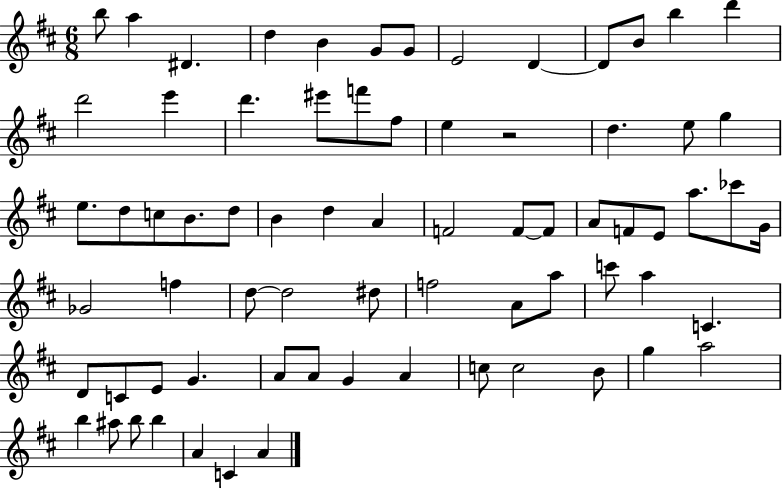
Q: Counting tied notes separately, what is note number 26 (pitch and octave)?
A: C5